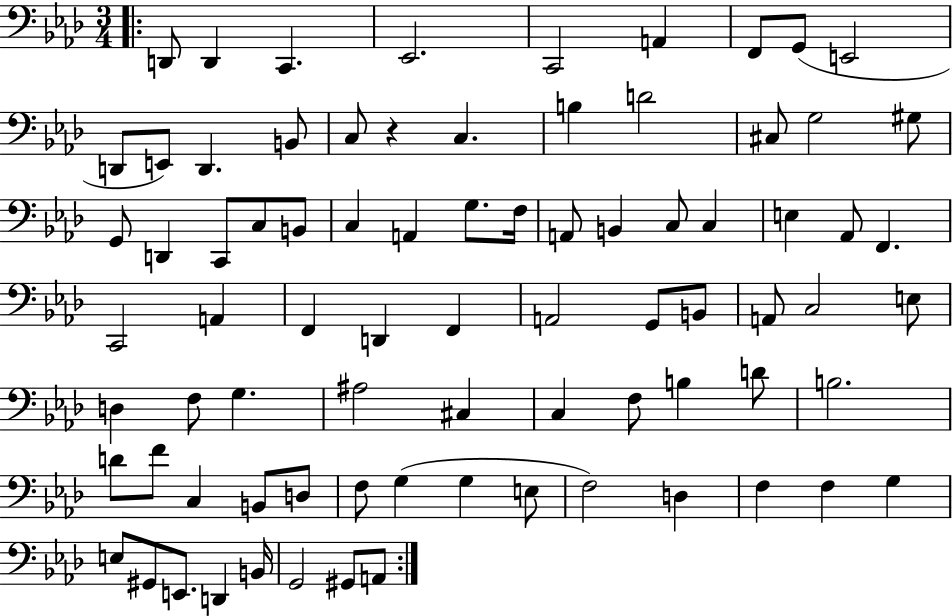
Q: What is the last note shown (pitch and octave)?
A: A2